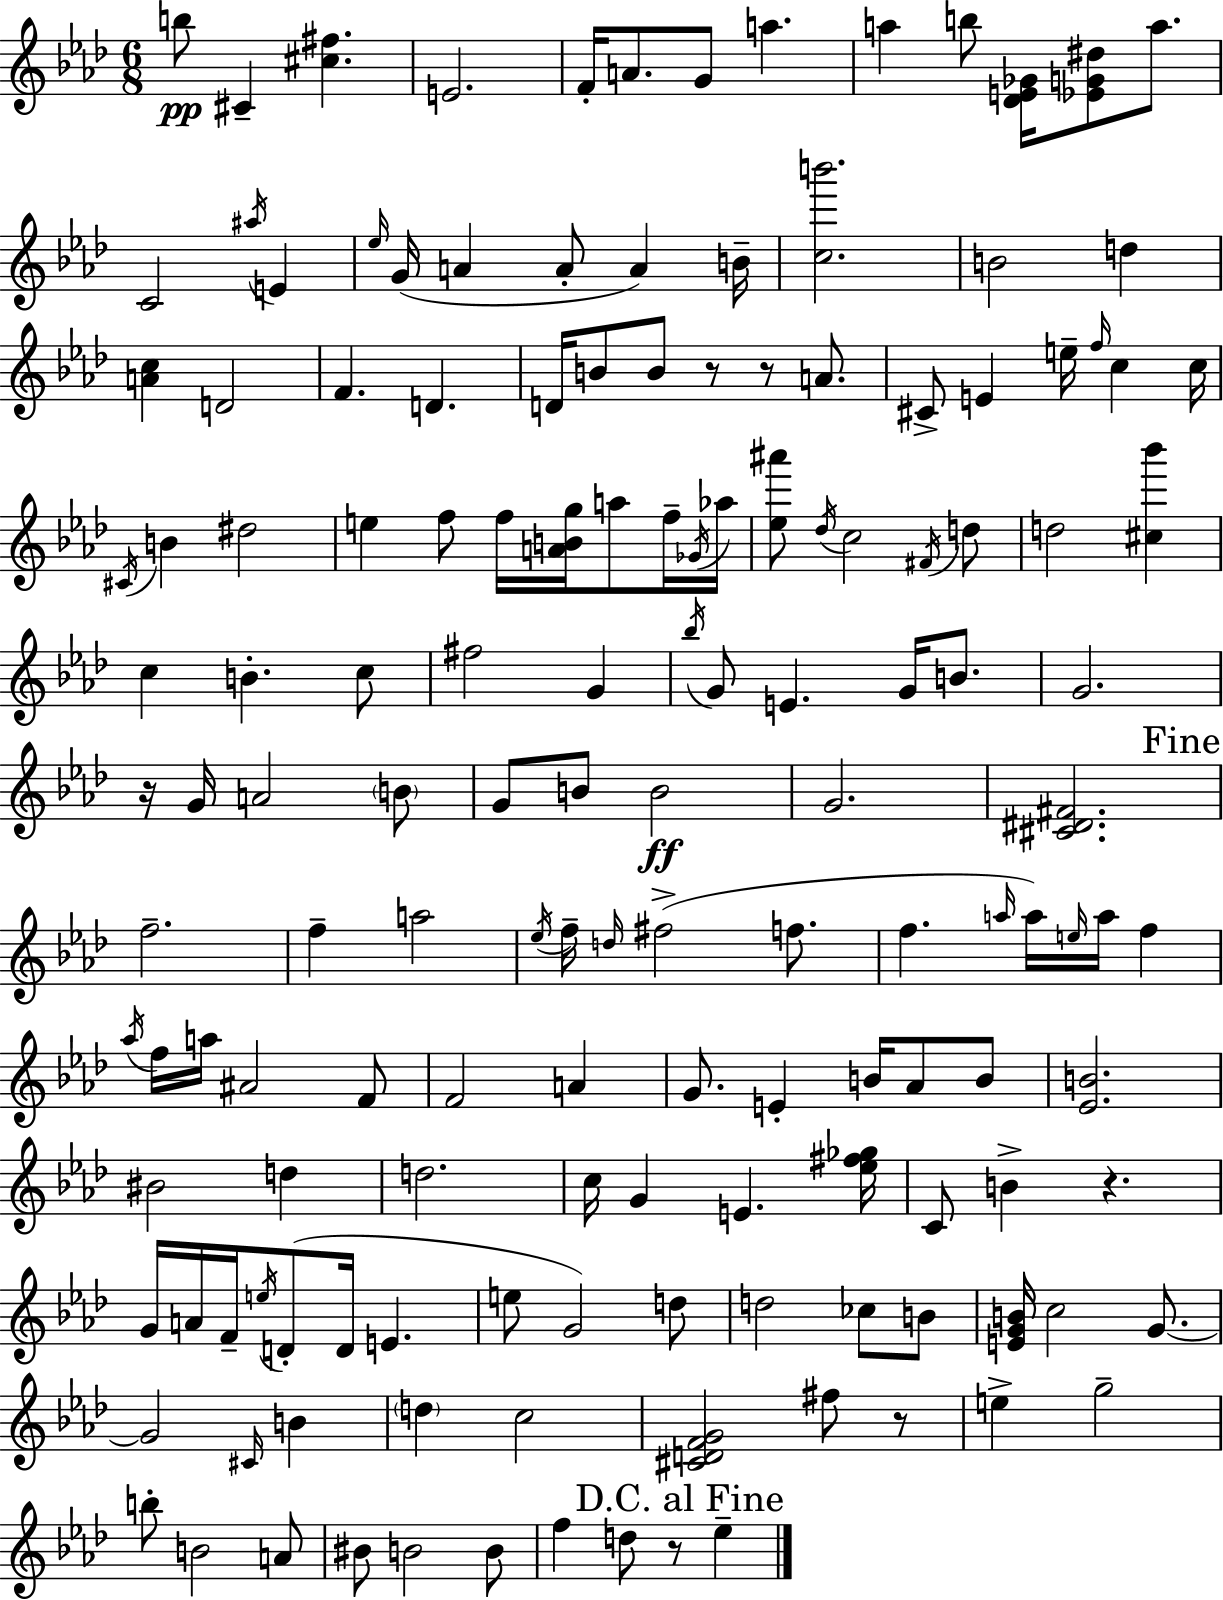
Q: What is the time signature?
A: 6/8